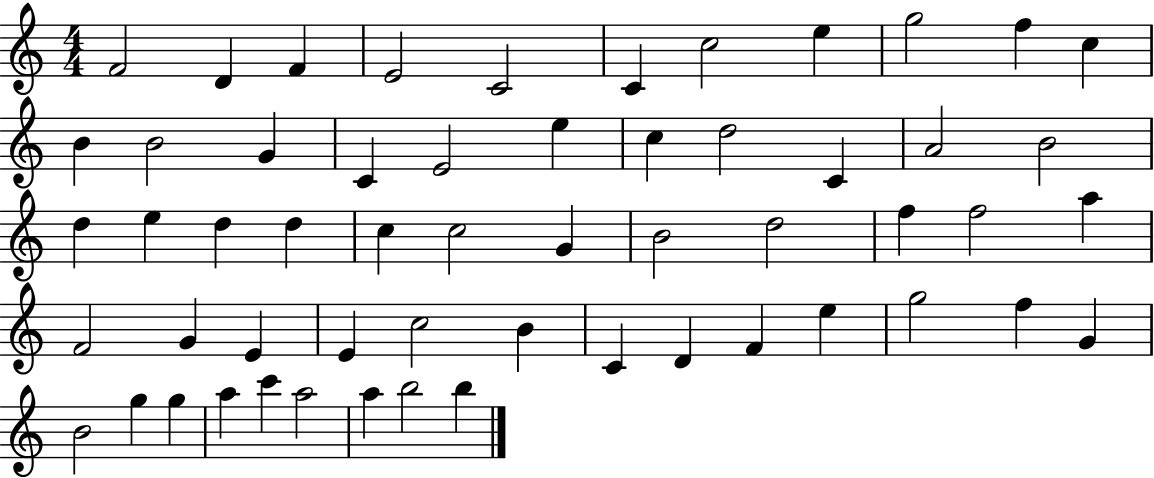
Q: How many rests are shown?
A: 0